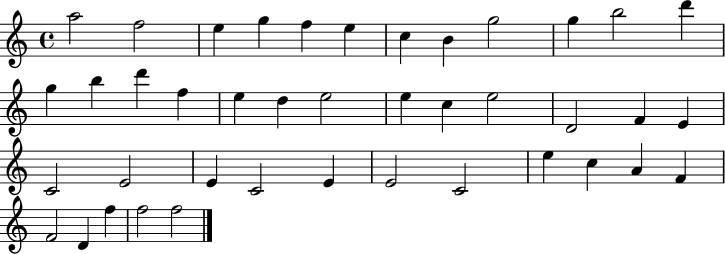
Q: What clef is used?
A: treble